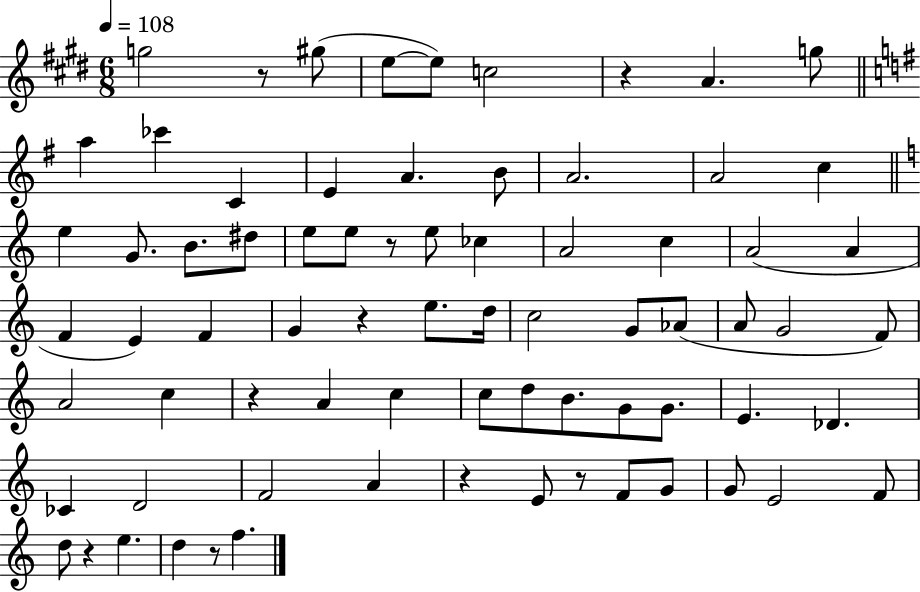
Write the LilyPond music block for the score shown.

{
  \clef treble
  \numericTimeSignature
  \time 6/8
  \key e \major
  \tempo 4 = 108
  g''2 r8 gis''8( | e''8~ e''8) c''2 | r4 a'4. g''8 | \bar "||" \break \key e \minor a''4 ces'''4 c'4 | e'4 a'4. b'8 | a'2. | a'2 c''4 | \break \bar "||" \break \key c \major e''4 g'8. b'8. dis''8 | e''8 e''8 r8 e''8 ces''4 | a'2 c''4 | a'2( a'4 | \break f'4 e'4) f'4 | g'4 r4 e''8. d''16 | c''2 g'8 aes'8( | a'8 g'2 f'8) | \break a'2 c''4 | r4 a'4 c''4 | c''8 d''8 b'8. g'8 g'8. | e'4. des'4. | \break ces'4 d'2 | f'2 a'4 | r4 e'8 r8 f'8 g'8 | g'8 e'2 f'8 | \break d''8 r4 e''4. | d''4 r8 f''4. | \bar "|."
}